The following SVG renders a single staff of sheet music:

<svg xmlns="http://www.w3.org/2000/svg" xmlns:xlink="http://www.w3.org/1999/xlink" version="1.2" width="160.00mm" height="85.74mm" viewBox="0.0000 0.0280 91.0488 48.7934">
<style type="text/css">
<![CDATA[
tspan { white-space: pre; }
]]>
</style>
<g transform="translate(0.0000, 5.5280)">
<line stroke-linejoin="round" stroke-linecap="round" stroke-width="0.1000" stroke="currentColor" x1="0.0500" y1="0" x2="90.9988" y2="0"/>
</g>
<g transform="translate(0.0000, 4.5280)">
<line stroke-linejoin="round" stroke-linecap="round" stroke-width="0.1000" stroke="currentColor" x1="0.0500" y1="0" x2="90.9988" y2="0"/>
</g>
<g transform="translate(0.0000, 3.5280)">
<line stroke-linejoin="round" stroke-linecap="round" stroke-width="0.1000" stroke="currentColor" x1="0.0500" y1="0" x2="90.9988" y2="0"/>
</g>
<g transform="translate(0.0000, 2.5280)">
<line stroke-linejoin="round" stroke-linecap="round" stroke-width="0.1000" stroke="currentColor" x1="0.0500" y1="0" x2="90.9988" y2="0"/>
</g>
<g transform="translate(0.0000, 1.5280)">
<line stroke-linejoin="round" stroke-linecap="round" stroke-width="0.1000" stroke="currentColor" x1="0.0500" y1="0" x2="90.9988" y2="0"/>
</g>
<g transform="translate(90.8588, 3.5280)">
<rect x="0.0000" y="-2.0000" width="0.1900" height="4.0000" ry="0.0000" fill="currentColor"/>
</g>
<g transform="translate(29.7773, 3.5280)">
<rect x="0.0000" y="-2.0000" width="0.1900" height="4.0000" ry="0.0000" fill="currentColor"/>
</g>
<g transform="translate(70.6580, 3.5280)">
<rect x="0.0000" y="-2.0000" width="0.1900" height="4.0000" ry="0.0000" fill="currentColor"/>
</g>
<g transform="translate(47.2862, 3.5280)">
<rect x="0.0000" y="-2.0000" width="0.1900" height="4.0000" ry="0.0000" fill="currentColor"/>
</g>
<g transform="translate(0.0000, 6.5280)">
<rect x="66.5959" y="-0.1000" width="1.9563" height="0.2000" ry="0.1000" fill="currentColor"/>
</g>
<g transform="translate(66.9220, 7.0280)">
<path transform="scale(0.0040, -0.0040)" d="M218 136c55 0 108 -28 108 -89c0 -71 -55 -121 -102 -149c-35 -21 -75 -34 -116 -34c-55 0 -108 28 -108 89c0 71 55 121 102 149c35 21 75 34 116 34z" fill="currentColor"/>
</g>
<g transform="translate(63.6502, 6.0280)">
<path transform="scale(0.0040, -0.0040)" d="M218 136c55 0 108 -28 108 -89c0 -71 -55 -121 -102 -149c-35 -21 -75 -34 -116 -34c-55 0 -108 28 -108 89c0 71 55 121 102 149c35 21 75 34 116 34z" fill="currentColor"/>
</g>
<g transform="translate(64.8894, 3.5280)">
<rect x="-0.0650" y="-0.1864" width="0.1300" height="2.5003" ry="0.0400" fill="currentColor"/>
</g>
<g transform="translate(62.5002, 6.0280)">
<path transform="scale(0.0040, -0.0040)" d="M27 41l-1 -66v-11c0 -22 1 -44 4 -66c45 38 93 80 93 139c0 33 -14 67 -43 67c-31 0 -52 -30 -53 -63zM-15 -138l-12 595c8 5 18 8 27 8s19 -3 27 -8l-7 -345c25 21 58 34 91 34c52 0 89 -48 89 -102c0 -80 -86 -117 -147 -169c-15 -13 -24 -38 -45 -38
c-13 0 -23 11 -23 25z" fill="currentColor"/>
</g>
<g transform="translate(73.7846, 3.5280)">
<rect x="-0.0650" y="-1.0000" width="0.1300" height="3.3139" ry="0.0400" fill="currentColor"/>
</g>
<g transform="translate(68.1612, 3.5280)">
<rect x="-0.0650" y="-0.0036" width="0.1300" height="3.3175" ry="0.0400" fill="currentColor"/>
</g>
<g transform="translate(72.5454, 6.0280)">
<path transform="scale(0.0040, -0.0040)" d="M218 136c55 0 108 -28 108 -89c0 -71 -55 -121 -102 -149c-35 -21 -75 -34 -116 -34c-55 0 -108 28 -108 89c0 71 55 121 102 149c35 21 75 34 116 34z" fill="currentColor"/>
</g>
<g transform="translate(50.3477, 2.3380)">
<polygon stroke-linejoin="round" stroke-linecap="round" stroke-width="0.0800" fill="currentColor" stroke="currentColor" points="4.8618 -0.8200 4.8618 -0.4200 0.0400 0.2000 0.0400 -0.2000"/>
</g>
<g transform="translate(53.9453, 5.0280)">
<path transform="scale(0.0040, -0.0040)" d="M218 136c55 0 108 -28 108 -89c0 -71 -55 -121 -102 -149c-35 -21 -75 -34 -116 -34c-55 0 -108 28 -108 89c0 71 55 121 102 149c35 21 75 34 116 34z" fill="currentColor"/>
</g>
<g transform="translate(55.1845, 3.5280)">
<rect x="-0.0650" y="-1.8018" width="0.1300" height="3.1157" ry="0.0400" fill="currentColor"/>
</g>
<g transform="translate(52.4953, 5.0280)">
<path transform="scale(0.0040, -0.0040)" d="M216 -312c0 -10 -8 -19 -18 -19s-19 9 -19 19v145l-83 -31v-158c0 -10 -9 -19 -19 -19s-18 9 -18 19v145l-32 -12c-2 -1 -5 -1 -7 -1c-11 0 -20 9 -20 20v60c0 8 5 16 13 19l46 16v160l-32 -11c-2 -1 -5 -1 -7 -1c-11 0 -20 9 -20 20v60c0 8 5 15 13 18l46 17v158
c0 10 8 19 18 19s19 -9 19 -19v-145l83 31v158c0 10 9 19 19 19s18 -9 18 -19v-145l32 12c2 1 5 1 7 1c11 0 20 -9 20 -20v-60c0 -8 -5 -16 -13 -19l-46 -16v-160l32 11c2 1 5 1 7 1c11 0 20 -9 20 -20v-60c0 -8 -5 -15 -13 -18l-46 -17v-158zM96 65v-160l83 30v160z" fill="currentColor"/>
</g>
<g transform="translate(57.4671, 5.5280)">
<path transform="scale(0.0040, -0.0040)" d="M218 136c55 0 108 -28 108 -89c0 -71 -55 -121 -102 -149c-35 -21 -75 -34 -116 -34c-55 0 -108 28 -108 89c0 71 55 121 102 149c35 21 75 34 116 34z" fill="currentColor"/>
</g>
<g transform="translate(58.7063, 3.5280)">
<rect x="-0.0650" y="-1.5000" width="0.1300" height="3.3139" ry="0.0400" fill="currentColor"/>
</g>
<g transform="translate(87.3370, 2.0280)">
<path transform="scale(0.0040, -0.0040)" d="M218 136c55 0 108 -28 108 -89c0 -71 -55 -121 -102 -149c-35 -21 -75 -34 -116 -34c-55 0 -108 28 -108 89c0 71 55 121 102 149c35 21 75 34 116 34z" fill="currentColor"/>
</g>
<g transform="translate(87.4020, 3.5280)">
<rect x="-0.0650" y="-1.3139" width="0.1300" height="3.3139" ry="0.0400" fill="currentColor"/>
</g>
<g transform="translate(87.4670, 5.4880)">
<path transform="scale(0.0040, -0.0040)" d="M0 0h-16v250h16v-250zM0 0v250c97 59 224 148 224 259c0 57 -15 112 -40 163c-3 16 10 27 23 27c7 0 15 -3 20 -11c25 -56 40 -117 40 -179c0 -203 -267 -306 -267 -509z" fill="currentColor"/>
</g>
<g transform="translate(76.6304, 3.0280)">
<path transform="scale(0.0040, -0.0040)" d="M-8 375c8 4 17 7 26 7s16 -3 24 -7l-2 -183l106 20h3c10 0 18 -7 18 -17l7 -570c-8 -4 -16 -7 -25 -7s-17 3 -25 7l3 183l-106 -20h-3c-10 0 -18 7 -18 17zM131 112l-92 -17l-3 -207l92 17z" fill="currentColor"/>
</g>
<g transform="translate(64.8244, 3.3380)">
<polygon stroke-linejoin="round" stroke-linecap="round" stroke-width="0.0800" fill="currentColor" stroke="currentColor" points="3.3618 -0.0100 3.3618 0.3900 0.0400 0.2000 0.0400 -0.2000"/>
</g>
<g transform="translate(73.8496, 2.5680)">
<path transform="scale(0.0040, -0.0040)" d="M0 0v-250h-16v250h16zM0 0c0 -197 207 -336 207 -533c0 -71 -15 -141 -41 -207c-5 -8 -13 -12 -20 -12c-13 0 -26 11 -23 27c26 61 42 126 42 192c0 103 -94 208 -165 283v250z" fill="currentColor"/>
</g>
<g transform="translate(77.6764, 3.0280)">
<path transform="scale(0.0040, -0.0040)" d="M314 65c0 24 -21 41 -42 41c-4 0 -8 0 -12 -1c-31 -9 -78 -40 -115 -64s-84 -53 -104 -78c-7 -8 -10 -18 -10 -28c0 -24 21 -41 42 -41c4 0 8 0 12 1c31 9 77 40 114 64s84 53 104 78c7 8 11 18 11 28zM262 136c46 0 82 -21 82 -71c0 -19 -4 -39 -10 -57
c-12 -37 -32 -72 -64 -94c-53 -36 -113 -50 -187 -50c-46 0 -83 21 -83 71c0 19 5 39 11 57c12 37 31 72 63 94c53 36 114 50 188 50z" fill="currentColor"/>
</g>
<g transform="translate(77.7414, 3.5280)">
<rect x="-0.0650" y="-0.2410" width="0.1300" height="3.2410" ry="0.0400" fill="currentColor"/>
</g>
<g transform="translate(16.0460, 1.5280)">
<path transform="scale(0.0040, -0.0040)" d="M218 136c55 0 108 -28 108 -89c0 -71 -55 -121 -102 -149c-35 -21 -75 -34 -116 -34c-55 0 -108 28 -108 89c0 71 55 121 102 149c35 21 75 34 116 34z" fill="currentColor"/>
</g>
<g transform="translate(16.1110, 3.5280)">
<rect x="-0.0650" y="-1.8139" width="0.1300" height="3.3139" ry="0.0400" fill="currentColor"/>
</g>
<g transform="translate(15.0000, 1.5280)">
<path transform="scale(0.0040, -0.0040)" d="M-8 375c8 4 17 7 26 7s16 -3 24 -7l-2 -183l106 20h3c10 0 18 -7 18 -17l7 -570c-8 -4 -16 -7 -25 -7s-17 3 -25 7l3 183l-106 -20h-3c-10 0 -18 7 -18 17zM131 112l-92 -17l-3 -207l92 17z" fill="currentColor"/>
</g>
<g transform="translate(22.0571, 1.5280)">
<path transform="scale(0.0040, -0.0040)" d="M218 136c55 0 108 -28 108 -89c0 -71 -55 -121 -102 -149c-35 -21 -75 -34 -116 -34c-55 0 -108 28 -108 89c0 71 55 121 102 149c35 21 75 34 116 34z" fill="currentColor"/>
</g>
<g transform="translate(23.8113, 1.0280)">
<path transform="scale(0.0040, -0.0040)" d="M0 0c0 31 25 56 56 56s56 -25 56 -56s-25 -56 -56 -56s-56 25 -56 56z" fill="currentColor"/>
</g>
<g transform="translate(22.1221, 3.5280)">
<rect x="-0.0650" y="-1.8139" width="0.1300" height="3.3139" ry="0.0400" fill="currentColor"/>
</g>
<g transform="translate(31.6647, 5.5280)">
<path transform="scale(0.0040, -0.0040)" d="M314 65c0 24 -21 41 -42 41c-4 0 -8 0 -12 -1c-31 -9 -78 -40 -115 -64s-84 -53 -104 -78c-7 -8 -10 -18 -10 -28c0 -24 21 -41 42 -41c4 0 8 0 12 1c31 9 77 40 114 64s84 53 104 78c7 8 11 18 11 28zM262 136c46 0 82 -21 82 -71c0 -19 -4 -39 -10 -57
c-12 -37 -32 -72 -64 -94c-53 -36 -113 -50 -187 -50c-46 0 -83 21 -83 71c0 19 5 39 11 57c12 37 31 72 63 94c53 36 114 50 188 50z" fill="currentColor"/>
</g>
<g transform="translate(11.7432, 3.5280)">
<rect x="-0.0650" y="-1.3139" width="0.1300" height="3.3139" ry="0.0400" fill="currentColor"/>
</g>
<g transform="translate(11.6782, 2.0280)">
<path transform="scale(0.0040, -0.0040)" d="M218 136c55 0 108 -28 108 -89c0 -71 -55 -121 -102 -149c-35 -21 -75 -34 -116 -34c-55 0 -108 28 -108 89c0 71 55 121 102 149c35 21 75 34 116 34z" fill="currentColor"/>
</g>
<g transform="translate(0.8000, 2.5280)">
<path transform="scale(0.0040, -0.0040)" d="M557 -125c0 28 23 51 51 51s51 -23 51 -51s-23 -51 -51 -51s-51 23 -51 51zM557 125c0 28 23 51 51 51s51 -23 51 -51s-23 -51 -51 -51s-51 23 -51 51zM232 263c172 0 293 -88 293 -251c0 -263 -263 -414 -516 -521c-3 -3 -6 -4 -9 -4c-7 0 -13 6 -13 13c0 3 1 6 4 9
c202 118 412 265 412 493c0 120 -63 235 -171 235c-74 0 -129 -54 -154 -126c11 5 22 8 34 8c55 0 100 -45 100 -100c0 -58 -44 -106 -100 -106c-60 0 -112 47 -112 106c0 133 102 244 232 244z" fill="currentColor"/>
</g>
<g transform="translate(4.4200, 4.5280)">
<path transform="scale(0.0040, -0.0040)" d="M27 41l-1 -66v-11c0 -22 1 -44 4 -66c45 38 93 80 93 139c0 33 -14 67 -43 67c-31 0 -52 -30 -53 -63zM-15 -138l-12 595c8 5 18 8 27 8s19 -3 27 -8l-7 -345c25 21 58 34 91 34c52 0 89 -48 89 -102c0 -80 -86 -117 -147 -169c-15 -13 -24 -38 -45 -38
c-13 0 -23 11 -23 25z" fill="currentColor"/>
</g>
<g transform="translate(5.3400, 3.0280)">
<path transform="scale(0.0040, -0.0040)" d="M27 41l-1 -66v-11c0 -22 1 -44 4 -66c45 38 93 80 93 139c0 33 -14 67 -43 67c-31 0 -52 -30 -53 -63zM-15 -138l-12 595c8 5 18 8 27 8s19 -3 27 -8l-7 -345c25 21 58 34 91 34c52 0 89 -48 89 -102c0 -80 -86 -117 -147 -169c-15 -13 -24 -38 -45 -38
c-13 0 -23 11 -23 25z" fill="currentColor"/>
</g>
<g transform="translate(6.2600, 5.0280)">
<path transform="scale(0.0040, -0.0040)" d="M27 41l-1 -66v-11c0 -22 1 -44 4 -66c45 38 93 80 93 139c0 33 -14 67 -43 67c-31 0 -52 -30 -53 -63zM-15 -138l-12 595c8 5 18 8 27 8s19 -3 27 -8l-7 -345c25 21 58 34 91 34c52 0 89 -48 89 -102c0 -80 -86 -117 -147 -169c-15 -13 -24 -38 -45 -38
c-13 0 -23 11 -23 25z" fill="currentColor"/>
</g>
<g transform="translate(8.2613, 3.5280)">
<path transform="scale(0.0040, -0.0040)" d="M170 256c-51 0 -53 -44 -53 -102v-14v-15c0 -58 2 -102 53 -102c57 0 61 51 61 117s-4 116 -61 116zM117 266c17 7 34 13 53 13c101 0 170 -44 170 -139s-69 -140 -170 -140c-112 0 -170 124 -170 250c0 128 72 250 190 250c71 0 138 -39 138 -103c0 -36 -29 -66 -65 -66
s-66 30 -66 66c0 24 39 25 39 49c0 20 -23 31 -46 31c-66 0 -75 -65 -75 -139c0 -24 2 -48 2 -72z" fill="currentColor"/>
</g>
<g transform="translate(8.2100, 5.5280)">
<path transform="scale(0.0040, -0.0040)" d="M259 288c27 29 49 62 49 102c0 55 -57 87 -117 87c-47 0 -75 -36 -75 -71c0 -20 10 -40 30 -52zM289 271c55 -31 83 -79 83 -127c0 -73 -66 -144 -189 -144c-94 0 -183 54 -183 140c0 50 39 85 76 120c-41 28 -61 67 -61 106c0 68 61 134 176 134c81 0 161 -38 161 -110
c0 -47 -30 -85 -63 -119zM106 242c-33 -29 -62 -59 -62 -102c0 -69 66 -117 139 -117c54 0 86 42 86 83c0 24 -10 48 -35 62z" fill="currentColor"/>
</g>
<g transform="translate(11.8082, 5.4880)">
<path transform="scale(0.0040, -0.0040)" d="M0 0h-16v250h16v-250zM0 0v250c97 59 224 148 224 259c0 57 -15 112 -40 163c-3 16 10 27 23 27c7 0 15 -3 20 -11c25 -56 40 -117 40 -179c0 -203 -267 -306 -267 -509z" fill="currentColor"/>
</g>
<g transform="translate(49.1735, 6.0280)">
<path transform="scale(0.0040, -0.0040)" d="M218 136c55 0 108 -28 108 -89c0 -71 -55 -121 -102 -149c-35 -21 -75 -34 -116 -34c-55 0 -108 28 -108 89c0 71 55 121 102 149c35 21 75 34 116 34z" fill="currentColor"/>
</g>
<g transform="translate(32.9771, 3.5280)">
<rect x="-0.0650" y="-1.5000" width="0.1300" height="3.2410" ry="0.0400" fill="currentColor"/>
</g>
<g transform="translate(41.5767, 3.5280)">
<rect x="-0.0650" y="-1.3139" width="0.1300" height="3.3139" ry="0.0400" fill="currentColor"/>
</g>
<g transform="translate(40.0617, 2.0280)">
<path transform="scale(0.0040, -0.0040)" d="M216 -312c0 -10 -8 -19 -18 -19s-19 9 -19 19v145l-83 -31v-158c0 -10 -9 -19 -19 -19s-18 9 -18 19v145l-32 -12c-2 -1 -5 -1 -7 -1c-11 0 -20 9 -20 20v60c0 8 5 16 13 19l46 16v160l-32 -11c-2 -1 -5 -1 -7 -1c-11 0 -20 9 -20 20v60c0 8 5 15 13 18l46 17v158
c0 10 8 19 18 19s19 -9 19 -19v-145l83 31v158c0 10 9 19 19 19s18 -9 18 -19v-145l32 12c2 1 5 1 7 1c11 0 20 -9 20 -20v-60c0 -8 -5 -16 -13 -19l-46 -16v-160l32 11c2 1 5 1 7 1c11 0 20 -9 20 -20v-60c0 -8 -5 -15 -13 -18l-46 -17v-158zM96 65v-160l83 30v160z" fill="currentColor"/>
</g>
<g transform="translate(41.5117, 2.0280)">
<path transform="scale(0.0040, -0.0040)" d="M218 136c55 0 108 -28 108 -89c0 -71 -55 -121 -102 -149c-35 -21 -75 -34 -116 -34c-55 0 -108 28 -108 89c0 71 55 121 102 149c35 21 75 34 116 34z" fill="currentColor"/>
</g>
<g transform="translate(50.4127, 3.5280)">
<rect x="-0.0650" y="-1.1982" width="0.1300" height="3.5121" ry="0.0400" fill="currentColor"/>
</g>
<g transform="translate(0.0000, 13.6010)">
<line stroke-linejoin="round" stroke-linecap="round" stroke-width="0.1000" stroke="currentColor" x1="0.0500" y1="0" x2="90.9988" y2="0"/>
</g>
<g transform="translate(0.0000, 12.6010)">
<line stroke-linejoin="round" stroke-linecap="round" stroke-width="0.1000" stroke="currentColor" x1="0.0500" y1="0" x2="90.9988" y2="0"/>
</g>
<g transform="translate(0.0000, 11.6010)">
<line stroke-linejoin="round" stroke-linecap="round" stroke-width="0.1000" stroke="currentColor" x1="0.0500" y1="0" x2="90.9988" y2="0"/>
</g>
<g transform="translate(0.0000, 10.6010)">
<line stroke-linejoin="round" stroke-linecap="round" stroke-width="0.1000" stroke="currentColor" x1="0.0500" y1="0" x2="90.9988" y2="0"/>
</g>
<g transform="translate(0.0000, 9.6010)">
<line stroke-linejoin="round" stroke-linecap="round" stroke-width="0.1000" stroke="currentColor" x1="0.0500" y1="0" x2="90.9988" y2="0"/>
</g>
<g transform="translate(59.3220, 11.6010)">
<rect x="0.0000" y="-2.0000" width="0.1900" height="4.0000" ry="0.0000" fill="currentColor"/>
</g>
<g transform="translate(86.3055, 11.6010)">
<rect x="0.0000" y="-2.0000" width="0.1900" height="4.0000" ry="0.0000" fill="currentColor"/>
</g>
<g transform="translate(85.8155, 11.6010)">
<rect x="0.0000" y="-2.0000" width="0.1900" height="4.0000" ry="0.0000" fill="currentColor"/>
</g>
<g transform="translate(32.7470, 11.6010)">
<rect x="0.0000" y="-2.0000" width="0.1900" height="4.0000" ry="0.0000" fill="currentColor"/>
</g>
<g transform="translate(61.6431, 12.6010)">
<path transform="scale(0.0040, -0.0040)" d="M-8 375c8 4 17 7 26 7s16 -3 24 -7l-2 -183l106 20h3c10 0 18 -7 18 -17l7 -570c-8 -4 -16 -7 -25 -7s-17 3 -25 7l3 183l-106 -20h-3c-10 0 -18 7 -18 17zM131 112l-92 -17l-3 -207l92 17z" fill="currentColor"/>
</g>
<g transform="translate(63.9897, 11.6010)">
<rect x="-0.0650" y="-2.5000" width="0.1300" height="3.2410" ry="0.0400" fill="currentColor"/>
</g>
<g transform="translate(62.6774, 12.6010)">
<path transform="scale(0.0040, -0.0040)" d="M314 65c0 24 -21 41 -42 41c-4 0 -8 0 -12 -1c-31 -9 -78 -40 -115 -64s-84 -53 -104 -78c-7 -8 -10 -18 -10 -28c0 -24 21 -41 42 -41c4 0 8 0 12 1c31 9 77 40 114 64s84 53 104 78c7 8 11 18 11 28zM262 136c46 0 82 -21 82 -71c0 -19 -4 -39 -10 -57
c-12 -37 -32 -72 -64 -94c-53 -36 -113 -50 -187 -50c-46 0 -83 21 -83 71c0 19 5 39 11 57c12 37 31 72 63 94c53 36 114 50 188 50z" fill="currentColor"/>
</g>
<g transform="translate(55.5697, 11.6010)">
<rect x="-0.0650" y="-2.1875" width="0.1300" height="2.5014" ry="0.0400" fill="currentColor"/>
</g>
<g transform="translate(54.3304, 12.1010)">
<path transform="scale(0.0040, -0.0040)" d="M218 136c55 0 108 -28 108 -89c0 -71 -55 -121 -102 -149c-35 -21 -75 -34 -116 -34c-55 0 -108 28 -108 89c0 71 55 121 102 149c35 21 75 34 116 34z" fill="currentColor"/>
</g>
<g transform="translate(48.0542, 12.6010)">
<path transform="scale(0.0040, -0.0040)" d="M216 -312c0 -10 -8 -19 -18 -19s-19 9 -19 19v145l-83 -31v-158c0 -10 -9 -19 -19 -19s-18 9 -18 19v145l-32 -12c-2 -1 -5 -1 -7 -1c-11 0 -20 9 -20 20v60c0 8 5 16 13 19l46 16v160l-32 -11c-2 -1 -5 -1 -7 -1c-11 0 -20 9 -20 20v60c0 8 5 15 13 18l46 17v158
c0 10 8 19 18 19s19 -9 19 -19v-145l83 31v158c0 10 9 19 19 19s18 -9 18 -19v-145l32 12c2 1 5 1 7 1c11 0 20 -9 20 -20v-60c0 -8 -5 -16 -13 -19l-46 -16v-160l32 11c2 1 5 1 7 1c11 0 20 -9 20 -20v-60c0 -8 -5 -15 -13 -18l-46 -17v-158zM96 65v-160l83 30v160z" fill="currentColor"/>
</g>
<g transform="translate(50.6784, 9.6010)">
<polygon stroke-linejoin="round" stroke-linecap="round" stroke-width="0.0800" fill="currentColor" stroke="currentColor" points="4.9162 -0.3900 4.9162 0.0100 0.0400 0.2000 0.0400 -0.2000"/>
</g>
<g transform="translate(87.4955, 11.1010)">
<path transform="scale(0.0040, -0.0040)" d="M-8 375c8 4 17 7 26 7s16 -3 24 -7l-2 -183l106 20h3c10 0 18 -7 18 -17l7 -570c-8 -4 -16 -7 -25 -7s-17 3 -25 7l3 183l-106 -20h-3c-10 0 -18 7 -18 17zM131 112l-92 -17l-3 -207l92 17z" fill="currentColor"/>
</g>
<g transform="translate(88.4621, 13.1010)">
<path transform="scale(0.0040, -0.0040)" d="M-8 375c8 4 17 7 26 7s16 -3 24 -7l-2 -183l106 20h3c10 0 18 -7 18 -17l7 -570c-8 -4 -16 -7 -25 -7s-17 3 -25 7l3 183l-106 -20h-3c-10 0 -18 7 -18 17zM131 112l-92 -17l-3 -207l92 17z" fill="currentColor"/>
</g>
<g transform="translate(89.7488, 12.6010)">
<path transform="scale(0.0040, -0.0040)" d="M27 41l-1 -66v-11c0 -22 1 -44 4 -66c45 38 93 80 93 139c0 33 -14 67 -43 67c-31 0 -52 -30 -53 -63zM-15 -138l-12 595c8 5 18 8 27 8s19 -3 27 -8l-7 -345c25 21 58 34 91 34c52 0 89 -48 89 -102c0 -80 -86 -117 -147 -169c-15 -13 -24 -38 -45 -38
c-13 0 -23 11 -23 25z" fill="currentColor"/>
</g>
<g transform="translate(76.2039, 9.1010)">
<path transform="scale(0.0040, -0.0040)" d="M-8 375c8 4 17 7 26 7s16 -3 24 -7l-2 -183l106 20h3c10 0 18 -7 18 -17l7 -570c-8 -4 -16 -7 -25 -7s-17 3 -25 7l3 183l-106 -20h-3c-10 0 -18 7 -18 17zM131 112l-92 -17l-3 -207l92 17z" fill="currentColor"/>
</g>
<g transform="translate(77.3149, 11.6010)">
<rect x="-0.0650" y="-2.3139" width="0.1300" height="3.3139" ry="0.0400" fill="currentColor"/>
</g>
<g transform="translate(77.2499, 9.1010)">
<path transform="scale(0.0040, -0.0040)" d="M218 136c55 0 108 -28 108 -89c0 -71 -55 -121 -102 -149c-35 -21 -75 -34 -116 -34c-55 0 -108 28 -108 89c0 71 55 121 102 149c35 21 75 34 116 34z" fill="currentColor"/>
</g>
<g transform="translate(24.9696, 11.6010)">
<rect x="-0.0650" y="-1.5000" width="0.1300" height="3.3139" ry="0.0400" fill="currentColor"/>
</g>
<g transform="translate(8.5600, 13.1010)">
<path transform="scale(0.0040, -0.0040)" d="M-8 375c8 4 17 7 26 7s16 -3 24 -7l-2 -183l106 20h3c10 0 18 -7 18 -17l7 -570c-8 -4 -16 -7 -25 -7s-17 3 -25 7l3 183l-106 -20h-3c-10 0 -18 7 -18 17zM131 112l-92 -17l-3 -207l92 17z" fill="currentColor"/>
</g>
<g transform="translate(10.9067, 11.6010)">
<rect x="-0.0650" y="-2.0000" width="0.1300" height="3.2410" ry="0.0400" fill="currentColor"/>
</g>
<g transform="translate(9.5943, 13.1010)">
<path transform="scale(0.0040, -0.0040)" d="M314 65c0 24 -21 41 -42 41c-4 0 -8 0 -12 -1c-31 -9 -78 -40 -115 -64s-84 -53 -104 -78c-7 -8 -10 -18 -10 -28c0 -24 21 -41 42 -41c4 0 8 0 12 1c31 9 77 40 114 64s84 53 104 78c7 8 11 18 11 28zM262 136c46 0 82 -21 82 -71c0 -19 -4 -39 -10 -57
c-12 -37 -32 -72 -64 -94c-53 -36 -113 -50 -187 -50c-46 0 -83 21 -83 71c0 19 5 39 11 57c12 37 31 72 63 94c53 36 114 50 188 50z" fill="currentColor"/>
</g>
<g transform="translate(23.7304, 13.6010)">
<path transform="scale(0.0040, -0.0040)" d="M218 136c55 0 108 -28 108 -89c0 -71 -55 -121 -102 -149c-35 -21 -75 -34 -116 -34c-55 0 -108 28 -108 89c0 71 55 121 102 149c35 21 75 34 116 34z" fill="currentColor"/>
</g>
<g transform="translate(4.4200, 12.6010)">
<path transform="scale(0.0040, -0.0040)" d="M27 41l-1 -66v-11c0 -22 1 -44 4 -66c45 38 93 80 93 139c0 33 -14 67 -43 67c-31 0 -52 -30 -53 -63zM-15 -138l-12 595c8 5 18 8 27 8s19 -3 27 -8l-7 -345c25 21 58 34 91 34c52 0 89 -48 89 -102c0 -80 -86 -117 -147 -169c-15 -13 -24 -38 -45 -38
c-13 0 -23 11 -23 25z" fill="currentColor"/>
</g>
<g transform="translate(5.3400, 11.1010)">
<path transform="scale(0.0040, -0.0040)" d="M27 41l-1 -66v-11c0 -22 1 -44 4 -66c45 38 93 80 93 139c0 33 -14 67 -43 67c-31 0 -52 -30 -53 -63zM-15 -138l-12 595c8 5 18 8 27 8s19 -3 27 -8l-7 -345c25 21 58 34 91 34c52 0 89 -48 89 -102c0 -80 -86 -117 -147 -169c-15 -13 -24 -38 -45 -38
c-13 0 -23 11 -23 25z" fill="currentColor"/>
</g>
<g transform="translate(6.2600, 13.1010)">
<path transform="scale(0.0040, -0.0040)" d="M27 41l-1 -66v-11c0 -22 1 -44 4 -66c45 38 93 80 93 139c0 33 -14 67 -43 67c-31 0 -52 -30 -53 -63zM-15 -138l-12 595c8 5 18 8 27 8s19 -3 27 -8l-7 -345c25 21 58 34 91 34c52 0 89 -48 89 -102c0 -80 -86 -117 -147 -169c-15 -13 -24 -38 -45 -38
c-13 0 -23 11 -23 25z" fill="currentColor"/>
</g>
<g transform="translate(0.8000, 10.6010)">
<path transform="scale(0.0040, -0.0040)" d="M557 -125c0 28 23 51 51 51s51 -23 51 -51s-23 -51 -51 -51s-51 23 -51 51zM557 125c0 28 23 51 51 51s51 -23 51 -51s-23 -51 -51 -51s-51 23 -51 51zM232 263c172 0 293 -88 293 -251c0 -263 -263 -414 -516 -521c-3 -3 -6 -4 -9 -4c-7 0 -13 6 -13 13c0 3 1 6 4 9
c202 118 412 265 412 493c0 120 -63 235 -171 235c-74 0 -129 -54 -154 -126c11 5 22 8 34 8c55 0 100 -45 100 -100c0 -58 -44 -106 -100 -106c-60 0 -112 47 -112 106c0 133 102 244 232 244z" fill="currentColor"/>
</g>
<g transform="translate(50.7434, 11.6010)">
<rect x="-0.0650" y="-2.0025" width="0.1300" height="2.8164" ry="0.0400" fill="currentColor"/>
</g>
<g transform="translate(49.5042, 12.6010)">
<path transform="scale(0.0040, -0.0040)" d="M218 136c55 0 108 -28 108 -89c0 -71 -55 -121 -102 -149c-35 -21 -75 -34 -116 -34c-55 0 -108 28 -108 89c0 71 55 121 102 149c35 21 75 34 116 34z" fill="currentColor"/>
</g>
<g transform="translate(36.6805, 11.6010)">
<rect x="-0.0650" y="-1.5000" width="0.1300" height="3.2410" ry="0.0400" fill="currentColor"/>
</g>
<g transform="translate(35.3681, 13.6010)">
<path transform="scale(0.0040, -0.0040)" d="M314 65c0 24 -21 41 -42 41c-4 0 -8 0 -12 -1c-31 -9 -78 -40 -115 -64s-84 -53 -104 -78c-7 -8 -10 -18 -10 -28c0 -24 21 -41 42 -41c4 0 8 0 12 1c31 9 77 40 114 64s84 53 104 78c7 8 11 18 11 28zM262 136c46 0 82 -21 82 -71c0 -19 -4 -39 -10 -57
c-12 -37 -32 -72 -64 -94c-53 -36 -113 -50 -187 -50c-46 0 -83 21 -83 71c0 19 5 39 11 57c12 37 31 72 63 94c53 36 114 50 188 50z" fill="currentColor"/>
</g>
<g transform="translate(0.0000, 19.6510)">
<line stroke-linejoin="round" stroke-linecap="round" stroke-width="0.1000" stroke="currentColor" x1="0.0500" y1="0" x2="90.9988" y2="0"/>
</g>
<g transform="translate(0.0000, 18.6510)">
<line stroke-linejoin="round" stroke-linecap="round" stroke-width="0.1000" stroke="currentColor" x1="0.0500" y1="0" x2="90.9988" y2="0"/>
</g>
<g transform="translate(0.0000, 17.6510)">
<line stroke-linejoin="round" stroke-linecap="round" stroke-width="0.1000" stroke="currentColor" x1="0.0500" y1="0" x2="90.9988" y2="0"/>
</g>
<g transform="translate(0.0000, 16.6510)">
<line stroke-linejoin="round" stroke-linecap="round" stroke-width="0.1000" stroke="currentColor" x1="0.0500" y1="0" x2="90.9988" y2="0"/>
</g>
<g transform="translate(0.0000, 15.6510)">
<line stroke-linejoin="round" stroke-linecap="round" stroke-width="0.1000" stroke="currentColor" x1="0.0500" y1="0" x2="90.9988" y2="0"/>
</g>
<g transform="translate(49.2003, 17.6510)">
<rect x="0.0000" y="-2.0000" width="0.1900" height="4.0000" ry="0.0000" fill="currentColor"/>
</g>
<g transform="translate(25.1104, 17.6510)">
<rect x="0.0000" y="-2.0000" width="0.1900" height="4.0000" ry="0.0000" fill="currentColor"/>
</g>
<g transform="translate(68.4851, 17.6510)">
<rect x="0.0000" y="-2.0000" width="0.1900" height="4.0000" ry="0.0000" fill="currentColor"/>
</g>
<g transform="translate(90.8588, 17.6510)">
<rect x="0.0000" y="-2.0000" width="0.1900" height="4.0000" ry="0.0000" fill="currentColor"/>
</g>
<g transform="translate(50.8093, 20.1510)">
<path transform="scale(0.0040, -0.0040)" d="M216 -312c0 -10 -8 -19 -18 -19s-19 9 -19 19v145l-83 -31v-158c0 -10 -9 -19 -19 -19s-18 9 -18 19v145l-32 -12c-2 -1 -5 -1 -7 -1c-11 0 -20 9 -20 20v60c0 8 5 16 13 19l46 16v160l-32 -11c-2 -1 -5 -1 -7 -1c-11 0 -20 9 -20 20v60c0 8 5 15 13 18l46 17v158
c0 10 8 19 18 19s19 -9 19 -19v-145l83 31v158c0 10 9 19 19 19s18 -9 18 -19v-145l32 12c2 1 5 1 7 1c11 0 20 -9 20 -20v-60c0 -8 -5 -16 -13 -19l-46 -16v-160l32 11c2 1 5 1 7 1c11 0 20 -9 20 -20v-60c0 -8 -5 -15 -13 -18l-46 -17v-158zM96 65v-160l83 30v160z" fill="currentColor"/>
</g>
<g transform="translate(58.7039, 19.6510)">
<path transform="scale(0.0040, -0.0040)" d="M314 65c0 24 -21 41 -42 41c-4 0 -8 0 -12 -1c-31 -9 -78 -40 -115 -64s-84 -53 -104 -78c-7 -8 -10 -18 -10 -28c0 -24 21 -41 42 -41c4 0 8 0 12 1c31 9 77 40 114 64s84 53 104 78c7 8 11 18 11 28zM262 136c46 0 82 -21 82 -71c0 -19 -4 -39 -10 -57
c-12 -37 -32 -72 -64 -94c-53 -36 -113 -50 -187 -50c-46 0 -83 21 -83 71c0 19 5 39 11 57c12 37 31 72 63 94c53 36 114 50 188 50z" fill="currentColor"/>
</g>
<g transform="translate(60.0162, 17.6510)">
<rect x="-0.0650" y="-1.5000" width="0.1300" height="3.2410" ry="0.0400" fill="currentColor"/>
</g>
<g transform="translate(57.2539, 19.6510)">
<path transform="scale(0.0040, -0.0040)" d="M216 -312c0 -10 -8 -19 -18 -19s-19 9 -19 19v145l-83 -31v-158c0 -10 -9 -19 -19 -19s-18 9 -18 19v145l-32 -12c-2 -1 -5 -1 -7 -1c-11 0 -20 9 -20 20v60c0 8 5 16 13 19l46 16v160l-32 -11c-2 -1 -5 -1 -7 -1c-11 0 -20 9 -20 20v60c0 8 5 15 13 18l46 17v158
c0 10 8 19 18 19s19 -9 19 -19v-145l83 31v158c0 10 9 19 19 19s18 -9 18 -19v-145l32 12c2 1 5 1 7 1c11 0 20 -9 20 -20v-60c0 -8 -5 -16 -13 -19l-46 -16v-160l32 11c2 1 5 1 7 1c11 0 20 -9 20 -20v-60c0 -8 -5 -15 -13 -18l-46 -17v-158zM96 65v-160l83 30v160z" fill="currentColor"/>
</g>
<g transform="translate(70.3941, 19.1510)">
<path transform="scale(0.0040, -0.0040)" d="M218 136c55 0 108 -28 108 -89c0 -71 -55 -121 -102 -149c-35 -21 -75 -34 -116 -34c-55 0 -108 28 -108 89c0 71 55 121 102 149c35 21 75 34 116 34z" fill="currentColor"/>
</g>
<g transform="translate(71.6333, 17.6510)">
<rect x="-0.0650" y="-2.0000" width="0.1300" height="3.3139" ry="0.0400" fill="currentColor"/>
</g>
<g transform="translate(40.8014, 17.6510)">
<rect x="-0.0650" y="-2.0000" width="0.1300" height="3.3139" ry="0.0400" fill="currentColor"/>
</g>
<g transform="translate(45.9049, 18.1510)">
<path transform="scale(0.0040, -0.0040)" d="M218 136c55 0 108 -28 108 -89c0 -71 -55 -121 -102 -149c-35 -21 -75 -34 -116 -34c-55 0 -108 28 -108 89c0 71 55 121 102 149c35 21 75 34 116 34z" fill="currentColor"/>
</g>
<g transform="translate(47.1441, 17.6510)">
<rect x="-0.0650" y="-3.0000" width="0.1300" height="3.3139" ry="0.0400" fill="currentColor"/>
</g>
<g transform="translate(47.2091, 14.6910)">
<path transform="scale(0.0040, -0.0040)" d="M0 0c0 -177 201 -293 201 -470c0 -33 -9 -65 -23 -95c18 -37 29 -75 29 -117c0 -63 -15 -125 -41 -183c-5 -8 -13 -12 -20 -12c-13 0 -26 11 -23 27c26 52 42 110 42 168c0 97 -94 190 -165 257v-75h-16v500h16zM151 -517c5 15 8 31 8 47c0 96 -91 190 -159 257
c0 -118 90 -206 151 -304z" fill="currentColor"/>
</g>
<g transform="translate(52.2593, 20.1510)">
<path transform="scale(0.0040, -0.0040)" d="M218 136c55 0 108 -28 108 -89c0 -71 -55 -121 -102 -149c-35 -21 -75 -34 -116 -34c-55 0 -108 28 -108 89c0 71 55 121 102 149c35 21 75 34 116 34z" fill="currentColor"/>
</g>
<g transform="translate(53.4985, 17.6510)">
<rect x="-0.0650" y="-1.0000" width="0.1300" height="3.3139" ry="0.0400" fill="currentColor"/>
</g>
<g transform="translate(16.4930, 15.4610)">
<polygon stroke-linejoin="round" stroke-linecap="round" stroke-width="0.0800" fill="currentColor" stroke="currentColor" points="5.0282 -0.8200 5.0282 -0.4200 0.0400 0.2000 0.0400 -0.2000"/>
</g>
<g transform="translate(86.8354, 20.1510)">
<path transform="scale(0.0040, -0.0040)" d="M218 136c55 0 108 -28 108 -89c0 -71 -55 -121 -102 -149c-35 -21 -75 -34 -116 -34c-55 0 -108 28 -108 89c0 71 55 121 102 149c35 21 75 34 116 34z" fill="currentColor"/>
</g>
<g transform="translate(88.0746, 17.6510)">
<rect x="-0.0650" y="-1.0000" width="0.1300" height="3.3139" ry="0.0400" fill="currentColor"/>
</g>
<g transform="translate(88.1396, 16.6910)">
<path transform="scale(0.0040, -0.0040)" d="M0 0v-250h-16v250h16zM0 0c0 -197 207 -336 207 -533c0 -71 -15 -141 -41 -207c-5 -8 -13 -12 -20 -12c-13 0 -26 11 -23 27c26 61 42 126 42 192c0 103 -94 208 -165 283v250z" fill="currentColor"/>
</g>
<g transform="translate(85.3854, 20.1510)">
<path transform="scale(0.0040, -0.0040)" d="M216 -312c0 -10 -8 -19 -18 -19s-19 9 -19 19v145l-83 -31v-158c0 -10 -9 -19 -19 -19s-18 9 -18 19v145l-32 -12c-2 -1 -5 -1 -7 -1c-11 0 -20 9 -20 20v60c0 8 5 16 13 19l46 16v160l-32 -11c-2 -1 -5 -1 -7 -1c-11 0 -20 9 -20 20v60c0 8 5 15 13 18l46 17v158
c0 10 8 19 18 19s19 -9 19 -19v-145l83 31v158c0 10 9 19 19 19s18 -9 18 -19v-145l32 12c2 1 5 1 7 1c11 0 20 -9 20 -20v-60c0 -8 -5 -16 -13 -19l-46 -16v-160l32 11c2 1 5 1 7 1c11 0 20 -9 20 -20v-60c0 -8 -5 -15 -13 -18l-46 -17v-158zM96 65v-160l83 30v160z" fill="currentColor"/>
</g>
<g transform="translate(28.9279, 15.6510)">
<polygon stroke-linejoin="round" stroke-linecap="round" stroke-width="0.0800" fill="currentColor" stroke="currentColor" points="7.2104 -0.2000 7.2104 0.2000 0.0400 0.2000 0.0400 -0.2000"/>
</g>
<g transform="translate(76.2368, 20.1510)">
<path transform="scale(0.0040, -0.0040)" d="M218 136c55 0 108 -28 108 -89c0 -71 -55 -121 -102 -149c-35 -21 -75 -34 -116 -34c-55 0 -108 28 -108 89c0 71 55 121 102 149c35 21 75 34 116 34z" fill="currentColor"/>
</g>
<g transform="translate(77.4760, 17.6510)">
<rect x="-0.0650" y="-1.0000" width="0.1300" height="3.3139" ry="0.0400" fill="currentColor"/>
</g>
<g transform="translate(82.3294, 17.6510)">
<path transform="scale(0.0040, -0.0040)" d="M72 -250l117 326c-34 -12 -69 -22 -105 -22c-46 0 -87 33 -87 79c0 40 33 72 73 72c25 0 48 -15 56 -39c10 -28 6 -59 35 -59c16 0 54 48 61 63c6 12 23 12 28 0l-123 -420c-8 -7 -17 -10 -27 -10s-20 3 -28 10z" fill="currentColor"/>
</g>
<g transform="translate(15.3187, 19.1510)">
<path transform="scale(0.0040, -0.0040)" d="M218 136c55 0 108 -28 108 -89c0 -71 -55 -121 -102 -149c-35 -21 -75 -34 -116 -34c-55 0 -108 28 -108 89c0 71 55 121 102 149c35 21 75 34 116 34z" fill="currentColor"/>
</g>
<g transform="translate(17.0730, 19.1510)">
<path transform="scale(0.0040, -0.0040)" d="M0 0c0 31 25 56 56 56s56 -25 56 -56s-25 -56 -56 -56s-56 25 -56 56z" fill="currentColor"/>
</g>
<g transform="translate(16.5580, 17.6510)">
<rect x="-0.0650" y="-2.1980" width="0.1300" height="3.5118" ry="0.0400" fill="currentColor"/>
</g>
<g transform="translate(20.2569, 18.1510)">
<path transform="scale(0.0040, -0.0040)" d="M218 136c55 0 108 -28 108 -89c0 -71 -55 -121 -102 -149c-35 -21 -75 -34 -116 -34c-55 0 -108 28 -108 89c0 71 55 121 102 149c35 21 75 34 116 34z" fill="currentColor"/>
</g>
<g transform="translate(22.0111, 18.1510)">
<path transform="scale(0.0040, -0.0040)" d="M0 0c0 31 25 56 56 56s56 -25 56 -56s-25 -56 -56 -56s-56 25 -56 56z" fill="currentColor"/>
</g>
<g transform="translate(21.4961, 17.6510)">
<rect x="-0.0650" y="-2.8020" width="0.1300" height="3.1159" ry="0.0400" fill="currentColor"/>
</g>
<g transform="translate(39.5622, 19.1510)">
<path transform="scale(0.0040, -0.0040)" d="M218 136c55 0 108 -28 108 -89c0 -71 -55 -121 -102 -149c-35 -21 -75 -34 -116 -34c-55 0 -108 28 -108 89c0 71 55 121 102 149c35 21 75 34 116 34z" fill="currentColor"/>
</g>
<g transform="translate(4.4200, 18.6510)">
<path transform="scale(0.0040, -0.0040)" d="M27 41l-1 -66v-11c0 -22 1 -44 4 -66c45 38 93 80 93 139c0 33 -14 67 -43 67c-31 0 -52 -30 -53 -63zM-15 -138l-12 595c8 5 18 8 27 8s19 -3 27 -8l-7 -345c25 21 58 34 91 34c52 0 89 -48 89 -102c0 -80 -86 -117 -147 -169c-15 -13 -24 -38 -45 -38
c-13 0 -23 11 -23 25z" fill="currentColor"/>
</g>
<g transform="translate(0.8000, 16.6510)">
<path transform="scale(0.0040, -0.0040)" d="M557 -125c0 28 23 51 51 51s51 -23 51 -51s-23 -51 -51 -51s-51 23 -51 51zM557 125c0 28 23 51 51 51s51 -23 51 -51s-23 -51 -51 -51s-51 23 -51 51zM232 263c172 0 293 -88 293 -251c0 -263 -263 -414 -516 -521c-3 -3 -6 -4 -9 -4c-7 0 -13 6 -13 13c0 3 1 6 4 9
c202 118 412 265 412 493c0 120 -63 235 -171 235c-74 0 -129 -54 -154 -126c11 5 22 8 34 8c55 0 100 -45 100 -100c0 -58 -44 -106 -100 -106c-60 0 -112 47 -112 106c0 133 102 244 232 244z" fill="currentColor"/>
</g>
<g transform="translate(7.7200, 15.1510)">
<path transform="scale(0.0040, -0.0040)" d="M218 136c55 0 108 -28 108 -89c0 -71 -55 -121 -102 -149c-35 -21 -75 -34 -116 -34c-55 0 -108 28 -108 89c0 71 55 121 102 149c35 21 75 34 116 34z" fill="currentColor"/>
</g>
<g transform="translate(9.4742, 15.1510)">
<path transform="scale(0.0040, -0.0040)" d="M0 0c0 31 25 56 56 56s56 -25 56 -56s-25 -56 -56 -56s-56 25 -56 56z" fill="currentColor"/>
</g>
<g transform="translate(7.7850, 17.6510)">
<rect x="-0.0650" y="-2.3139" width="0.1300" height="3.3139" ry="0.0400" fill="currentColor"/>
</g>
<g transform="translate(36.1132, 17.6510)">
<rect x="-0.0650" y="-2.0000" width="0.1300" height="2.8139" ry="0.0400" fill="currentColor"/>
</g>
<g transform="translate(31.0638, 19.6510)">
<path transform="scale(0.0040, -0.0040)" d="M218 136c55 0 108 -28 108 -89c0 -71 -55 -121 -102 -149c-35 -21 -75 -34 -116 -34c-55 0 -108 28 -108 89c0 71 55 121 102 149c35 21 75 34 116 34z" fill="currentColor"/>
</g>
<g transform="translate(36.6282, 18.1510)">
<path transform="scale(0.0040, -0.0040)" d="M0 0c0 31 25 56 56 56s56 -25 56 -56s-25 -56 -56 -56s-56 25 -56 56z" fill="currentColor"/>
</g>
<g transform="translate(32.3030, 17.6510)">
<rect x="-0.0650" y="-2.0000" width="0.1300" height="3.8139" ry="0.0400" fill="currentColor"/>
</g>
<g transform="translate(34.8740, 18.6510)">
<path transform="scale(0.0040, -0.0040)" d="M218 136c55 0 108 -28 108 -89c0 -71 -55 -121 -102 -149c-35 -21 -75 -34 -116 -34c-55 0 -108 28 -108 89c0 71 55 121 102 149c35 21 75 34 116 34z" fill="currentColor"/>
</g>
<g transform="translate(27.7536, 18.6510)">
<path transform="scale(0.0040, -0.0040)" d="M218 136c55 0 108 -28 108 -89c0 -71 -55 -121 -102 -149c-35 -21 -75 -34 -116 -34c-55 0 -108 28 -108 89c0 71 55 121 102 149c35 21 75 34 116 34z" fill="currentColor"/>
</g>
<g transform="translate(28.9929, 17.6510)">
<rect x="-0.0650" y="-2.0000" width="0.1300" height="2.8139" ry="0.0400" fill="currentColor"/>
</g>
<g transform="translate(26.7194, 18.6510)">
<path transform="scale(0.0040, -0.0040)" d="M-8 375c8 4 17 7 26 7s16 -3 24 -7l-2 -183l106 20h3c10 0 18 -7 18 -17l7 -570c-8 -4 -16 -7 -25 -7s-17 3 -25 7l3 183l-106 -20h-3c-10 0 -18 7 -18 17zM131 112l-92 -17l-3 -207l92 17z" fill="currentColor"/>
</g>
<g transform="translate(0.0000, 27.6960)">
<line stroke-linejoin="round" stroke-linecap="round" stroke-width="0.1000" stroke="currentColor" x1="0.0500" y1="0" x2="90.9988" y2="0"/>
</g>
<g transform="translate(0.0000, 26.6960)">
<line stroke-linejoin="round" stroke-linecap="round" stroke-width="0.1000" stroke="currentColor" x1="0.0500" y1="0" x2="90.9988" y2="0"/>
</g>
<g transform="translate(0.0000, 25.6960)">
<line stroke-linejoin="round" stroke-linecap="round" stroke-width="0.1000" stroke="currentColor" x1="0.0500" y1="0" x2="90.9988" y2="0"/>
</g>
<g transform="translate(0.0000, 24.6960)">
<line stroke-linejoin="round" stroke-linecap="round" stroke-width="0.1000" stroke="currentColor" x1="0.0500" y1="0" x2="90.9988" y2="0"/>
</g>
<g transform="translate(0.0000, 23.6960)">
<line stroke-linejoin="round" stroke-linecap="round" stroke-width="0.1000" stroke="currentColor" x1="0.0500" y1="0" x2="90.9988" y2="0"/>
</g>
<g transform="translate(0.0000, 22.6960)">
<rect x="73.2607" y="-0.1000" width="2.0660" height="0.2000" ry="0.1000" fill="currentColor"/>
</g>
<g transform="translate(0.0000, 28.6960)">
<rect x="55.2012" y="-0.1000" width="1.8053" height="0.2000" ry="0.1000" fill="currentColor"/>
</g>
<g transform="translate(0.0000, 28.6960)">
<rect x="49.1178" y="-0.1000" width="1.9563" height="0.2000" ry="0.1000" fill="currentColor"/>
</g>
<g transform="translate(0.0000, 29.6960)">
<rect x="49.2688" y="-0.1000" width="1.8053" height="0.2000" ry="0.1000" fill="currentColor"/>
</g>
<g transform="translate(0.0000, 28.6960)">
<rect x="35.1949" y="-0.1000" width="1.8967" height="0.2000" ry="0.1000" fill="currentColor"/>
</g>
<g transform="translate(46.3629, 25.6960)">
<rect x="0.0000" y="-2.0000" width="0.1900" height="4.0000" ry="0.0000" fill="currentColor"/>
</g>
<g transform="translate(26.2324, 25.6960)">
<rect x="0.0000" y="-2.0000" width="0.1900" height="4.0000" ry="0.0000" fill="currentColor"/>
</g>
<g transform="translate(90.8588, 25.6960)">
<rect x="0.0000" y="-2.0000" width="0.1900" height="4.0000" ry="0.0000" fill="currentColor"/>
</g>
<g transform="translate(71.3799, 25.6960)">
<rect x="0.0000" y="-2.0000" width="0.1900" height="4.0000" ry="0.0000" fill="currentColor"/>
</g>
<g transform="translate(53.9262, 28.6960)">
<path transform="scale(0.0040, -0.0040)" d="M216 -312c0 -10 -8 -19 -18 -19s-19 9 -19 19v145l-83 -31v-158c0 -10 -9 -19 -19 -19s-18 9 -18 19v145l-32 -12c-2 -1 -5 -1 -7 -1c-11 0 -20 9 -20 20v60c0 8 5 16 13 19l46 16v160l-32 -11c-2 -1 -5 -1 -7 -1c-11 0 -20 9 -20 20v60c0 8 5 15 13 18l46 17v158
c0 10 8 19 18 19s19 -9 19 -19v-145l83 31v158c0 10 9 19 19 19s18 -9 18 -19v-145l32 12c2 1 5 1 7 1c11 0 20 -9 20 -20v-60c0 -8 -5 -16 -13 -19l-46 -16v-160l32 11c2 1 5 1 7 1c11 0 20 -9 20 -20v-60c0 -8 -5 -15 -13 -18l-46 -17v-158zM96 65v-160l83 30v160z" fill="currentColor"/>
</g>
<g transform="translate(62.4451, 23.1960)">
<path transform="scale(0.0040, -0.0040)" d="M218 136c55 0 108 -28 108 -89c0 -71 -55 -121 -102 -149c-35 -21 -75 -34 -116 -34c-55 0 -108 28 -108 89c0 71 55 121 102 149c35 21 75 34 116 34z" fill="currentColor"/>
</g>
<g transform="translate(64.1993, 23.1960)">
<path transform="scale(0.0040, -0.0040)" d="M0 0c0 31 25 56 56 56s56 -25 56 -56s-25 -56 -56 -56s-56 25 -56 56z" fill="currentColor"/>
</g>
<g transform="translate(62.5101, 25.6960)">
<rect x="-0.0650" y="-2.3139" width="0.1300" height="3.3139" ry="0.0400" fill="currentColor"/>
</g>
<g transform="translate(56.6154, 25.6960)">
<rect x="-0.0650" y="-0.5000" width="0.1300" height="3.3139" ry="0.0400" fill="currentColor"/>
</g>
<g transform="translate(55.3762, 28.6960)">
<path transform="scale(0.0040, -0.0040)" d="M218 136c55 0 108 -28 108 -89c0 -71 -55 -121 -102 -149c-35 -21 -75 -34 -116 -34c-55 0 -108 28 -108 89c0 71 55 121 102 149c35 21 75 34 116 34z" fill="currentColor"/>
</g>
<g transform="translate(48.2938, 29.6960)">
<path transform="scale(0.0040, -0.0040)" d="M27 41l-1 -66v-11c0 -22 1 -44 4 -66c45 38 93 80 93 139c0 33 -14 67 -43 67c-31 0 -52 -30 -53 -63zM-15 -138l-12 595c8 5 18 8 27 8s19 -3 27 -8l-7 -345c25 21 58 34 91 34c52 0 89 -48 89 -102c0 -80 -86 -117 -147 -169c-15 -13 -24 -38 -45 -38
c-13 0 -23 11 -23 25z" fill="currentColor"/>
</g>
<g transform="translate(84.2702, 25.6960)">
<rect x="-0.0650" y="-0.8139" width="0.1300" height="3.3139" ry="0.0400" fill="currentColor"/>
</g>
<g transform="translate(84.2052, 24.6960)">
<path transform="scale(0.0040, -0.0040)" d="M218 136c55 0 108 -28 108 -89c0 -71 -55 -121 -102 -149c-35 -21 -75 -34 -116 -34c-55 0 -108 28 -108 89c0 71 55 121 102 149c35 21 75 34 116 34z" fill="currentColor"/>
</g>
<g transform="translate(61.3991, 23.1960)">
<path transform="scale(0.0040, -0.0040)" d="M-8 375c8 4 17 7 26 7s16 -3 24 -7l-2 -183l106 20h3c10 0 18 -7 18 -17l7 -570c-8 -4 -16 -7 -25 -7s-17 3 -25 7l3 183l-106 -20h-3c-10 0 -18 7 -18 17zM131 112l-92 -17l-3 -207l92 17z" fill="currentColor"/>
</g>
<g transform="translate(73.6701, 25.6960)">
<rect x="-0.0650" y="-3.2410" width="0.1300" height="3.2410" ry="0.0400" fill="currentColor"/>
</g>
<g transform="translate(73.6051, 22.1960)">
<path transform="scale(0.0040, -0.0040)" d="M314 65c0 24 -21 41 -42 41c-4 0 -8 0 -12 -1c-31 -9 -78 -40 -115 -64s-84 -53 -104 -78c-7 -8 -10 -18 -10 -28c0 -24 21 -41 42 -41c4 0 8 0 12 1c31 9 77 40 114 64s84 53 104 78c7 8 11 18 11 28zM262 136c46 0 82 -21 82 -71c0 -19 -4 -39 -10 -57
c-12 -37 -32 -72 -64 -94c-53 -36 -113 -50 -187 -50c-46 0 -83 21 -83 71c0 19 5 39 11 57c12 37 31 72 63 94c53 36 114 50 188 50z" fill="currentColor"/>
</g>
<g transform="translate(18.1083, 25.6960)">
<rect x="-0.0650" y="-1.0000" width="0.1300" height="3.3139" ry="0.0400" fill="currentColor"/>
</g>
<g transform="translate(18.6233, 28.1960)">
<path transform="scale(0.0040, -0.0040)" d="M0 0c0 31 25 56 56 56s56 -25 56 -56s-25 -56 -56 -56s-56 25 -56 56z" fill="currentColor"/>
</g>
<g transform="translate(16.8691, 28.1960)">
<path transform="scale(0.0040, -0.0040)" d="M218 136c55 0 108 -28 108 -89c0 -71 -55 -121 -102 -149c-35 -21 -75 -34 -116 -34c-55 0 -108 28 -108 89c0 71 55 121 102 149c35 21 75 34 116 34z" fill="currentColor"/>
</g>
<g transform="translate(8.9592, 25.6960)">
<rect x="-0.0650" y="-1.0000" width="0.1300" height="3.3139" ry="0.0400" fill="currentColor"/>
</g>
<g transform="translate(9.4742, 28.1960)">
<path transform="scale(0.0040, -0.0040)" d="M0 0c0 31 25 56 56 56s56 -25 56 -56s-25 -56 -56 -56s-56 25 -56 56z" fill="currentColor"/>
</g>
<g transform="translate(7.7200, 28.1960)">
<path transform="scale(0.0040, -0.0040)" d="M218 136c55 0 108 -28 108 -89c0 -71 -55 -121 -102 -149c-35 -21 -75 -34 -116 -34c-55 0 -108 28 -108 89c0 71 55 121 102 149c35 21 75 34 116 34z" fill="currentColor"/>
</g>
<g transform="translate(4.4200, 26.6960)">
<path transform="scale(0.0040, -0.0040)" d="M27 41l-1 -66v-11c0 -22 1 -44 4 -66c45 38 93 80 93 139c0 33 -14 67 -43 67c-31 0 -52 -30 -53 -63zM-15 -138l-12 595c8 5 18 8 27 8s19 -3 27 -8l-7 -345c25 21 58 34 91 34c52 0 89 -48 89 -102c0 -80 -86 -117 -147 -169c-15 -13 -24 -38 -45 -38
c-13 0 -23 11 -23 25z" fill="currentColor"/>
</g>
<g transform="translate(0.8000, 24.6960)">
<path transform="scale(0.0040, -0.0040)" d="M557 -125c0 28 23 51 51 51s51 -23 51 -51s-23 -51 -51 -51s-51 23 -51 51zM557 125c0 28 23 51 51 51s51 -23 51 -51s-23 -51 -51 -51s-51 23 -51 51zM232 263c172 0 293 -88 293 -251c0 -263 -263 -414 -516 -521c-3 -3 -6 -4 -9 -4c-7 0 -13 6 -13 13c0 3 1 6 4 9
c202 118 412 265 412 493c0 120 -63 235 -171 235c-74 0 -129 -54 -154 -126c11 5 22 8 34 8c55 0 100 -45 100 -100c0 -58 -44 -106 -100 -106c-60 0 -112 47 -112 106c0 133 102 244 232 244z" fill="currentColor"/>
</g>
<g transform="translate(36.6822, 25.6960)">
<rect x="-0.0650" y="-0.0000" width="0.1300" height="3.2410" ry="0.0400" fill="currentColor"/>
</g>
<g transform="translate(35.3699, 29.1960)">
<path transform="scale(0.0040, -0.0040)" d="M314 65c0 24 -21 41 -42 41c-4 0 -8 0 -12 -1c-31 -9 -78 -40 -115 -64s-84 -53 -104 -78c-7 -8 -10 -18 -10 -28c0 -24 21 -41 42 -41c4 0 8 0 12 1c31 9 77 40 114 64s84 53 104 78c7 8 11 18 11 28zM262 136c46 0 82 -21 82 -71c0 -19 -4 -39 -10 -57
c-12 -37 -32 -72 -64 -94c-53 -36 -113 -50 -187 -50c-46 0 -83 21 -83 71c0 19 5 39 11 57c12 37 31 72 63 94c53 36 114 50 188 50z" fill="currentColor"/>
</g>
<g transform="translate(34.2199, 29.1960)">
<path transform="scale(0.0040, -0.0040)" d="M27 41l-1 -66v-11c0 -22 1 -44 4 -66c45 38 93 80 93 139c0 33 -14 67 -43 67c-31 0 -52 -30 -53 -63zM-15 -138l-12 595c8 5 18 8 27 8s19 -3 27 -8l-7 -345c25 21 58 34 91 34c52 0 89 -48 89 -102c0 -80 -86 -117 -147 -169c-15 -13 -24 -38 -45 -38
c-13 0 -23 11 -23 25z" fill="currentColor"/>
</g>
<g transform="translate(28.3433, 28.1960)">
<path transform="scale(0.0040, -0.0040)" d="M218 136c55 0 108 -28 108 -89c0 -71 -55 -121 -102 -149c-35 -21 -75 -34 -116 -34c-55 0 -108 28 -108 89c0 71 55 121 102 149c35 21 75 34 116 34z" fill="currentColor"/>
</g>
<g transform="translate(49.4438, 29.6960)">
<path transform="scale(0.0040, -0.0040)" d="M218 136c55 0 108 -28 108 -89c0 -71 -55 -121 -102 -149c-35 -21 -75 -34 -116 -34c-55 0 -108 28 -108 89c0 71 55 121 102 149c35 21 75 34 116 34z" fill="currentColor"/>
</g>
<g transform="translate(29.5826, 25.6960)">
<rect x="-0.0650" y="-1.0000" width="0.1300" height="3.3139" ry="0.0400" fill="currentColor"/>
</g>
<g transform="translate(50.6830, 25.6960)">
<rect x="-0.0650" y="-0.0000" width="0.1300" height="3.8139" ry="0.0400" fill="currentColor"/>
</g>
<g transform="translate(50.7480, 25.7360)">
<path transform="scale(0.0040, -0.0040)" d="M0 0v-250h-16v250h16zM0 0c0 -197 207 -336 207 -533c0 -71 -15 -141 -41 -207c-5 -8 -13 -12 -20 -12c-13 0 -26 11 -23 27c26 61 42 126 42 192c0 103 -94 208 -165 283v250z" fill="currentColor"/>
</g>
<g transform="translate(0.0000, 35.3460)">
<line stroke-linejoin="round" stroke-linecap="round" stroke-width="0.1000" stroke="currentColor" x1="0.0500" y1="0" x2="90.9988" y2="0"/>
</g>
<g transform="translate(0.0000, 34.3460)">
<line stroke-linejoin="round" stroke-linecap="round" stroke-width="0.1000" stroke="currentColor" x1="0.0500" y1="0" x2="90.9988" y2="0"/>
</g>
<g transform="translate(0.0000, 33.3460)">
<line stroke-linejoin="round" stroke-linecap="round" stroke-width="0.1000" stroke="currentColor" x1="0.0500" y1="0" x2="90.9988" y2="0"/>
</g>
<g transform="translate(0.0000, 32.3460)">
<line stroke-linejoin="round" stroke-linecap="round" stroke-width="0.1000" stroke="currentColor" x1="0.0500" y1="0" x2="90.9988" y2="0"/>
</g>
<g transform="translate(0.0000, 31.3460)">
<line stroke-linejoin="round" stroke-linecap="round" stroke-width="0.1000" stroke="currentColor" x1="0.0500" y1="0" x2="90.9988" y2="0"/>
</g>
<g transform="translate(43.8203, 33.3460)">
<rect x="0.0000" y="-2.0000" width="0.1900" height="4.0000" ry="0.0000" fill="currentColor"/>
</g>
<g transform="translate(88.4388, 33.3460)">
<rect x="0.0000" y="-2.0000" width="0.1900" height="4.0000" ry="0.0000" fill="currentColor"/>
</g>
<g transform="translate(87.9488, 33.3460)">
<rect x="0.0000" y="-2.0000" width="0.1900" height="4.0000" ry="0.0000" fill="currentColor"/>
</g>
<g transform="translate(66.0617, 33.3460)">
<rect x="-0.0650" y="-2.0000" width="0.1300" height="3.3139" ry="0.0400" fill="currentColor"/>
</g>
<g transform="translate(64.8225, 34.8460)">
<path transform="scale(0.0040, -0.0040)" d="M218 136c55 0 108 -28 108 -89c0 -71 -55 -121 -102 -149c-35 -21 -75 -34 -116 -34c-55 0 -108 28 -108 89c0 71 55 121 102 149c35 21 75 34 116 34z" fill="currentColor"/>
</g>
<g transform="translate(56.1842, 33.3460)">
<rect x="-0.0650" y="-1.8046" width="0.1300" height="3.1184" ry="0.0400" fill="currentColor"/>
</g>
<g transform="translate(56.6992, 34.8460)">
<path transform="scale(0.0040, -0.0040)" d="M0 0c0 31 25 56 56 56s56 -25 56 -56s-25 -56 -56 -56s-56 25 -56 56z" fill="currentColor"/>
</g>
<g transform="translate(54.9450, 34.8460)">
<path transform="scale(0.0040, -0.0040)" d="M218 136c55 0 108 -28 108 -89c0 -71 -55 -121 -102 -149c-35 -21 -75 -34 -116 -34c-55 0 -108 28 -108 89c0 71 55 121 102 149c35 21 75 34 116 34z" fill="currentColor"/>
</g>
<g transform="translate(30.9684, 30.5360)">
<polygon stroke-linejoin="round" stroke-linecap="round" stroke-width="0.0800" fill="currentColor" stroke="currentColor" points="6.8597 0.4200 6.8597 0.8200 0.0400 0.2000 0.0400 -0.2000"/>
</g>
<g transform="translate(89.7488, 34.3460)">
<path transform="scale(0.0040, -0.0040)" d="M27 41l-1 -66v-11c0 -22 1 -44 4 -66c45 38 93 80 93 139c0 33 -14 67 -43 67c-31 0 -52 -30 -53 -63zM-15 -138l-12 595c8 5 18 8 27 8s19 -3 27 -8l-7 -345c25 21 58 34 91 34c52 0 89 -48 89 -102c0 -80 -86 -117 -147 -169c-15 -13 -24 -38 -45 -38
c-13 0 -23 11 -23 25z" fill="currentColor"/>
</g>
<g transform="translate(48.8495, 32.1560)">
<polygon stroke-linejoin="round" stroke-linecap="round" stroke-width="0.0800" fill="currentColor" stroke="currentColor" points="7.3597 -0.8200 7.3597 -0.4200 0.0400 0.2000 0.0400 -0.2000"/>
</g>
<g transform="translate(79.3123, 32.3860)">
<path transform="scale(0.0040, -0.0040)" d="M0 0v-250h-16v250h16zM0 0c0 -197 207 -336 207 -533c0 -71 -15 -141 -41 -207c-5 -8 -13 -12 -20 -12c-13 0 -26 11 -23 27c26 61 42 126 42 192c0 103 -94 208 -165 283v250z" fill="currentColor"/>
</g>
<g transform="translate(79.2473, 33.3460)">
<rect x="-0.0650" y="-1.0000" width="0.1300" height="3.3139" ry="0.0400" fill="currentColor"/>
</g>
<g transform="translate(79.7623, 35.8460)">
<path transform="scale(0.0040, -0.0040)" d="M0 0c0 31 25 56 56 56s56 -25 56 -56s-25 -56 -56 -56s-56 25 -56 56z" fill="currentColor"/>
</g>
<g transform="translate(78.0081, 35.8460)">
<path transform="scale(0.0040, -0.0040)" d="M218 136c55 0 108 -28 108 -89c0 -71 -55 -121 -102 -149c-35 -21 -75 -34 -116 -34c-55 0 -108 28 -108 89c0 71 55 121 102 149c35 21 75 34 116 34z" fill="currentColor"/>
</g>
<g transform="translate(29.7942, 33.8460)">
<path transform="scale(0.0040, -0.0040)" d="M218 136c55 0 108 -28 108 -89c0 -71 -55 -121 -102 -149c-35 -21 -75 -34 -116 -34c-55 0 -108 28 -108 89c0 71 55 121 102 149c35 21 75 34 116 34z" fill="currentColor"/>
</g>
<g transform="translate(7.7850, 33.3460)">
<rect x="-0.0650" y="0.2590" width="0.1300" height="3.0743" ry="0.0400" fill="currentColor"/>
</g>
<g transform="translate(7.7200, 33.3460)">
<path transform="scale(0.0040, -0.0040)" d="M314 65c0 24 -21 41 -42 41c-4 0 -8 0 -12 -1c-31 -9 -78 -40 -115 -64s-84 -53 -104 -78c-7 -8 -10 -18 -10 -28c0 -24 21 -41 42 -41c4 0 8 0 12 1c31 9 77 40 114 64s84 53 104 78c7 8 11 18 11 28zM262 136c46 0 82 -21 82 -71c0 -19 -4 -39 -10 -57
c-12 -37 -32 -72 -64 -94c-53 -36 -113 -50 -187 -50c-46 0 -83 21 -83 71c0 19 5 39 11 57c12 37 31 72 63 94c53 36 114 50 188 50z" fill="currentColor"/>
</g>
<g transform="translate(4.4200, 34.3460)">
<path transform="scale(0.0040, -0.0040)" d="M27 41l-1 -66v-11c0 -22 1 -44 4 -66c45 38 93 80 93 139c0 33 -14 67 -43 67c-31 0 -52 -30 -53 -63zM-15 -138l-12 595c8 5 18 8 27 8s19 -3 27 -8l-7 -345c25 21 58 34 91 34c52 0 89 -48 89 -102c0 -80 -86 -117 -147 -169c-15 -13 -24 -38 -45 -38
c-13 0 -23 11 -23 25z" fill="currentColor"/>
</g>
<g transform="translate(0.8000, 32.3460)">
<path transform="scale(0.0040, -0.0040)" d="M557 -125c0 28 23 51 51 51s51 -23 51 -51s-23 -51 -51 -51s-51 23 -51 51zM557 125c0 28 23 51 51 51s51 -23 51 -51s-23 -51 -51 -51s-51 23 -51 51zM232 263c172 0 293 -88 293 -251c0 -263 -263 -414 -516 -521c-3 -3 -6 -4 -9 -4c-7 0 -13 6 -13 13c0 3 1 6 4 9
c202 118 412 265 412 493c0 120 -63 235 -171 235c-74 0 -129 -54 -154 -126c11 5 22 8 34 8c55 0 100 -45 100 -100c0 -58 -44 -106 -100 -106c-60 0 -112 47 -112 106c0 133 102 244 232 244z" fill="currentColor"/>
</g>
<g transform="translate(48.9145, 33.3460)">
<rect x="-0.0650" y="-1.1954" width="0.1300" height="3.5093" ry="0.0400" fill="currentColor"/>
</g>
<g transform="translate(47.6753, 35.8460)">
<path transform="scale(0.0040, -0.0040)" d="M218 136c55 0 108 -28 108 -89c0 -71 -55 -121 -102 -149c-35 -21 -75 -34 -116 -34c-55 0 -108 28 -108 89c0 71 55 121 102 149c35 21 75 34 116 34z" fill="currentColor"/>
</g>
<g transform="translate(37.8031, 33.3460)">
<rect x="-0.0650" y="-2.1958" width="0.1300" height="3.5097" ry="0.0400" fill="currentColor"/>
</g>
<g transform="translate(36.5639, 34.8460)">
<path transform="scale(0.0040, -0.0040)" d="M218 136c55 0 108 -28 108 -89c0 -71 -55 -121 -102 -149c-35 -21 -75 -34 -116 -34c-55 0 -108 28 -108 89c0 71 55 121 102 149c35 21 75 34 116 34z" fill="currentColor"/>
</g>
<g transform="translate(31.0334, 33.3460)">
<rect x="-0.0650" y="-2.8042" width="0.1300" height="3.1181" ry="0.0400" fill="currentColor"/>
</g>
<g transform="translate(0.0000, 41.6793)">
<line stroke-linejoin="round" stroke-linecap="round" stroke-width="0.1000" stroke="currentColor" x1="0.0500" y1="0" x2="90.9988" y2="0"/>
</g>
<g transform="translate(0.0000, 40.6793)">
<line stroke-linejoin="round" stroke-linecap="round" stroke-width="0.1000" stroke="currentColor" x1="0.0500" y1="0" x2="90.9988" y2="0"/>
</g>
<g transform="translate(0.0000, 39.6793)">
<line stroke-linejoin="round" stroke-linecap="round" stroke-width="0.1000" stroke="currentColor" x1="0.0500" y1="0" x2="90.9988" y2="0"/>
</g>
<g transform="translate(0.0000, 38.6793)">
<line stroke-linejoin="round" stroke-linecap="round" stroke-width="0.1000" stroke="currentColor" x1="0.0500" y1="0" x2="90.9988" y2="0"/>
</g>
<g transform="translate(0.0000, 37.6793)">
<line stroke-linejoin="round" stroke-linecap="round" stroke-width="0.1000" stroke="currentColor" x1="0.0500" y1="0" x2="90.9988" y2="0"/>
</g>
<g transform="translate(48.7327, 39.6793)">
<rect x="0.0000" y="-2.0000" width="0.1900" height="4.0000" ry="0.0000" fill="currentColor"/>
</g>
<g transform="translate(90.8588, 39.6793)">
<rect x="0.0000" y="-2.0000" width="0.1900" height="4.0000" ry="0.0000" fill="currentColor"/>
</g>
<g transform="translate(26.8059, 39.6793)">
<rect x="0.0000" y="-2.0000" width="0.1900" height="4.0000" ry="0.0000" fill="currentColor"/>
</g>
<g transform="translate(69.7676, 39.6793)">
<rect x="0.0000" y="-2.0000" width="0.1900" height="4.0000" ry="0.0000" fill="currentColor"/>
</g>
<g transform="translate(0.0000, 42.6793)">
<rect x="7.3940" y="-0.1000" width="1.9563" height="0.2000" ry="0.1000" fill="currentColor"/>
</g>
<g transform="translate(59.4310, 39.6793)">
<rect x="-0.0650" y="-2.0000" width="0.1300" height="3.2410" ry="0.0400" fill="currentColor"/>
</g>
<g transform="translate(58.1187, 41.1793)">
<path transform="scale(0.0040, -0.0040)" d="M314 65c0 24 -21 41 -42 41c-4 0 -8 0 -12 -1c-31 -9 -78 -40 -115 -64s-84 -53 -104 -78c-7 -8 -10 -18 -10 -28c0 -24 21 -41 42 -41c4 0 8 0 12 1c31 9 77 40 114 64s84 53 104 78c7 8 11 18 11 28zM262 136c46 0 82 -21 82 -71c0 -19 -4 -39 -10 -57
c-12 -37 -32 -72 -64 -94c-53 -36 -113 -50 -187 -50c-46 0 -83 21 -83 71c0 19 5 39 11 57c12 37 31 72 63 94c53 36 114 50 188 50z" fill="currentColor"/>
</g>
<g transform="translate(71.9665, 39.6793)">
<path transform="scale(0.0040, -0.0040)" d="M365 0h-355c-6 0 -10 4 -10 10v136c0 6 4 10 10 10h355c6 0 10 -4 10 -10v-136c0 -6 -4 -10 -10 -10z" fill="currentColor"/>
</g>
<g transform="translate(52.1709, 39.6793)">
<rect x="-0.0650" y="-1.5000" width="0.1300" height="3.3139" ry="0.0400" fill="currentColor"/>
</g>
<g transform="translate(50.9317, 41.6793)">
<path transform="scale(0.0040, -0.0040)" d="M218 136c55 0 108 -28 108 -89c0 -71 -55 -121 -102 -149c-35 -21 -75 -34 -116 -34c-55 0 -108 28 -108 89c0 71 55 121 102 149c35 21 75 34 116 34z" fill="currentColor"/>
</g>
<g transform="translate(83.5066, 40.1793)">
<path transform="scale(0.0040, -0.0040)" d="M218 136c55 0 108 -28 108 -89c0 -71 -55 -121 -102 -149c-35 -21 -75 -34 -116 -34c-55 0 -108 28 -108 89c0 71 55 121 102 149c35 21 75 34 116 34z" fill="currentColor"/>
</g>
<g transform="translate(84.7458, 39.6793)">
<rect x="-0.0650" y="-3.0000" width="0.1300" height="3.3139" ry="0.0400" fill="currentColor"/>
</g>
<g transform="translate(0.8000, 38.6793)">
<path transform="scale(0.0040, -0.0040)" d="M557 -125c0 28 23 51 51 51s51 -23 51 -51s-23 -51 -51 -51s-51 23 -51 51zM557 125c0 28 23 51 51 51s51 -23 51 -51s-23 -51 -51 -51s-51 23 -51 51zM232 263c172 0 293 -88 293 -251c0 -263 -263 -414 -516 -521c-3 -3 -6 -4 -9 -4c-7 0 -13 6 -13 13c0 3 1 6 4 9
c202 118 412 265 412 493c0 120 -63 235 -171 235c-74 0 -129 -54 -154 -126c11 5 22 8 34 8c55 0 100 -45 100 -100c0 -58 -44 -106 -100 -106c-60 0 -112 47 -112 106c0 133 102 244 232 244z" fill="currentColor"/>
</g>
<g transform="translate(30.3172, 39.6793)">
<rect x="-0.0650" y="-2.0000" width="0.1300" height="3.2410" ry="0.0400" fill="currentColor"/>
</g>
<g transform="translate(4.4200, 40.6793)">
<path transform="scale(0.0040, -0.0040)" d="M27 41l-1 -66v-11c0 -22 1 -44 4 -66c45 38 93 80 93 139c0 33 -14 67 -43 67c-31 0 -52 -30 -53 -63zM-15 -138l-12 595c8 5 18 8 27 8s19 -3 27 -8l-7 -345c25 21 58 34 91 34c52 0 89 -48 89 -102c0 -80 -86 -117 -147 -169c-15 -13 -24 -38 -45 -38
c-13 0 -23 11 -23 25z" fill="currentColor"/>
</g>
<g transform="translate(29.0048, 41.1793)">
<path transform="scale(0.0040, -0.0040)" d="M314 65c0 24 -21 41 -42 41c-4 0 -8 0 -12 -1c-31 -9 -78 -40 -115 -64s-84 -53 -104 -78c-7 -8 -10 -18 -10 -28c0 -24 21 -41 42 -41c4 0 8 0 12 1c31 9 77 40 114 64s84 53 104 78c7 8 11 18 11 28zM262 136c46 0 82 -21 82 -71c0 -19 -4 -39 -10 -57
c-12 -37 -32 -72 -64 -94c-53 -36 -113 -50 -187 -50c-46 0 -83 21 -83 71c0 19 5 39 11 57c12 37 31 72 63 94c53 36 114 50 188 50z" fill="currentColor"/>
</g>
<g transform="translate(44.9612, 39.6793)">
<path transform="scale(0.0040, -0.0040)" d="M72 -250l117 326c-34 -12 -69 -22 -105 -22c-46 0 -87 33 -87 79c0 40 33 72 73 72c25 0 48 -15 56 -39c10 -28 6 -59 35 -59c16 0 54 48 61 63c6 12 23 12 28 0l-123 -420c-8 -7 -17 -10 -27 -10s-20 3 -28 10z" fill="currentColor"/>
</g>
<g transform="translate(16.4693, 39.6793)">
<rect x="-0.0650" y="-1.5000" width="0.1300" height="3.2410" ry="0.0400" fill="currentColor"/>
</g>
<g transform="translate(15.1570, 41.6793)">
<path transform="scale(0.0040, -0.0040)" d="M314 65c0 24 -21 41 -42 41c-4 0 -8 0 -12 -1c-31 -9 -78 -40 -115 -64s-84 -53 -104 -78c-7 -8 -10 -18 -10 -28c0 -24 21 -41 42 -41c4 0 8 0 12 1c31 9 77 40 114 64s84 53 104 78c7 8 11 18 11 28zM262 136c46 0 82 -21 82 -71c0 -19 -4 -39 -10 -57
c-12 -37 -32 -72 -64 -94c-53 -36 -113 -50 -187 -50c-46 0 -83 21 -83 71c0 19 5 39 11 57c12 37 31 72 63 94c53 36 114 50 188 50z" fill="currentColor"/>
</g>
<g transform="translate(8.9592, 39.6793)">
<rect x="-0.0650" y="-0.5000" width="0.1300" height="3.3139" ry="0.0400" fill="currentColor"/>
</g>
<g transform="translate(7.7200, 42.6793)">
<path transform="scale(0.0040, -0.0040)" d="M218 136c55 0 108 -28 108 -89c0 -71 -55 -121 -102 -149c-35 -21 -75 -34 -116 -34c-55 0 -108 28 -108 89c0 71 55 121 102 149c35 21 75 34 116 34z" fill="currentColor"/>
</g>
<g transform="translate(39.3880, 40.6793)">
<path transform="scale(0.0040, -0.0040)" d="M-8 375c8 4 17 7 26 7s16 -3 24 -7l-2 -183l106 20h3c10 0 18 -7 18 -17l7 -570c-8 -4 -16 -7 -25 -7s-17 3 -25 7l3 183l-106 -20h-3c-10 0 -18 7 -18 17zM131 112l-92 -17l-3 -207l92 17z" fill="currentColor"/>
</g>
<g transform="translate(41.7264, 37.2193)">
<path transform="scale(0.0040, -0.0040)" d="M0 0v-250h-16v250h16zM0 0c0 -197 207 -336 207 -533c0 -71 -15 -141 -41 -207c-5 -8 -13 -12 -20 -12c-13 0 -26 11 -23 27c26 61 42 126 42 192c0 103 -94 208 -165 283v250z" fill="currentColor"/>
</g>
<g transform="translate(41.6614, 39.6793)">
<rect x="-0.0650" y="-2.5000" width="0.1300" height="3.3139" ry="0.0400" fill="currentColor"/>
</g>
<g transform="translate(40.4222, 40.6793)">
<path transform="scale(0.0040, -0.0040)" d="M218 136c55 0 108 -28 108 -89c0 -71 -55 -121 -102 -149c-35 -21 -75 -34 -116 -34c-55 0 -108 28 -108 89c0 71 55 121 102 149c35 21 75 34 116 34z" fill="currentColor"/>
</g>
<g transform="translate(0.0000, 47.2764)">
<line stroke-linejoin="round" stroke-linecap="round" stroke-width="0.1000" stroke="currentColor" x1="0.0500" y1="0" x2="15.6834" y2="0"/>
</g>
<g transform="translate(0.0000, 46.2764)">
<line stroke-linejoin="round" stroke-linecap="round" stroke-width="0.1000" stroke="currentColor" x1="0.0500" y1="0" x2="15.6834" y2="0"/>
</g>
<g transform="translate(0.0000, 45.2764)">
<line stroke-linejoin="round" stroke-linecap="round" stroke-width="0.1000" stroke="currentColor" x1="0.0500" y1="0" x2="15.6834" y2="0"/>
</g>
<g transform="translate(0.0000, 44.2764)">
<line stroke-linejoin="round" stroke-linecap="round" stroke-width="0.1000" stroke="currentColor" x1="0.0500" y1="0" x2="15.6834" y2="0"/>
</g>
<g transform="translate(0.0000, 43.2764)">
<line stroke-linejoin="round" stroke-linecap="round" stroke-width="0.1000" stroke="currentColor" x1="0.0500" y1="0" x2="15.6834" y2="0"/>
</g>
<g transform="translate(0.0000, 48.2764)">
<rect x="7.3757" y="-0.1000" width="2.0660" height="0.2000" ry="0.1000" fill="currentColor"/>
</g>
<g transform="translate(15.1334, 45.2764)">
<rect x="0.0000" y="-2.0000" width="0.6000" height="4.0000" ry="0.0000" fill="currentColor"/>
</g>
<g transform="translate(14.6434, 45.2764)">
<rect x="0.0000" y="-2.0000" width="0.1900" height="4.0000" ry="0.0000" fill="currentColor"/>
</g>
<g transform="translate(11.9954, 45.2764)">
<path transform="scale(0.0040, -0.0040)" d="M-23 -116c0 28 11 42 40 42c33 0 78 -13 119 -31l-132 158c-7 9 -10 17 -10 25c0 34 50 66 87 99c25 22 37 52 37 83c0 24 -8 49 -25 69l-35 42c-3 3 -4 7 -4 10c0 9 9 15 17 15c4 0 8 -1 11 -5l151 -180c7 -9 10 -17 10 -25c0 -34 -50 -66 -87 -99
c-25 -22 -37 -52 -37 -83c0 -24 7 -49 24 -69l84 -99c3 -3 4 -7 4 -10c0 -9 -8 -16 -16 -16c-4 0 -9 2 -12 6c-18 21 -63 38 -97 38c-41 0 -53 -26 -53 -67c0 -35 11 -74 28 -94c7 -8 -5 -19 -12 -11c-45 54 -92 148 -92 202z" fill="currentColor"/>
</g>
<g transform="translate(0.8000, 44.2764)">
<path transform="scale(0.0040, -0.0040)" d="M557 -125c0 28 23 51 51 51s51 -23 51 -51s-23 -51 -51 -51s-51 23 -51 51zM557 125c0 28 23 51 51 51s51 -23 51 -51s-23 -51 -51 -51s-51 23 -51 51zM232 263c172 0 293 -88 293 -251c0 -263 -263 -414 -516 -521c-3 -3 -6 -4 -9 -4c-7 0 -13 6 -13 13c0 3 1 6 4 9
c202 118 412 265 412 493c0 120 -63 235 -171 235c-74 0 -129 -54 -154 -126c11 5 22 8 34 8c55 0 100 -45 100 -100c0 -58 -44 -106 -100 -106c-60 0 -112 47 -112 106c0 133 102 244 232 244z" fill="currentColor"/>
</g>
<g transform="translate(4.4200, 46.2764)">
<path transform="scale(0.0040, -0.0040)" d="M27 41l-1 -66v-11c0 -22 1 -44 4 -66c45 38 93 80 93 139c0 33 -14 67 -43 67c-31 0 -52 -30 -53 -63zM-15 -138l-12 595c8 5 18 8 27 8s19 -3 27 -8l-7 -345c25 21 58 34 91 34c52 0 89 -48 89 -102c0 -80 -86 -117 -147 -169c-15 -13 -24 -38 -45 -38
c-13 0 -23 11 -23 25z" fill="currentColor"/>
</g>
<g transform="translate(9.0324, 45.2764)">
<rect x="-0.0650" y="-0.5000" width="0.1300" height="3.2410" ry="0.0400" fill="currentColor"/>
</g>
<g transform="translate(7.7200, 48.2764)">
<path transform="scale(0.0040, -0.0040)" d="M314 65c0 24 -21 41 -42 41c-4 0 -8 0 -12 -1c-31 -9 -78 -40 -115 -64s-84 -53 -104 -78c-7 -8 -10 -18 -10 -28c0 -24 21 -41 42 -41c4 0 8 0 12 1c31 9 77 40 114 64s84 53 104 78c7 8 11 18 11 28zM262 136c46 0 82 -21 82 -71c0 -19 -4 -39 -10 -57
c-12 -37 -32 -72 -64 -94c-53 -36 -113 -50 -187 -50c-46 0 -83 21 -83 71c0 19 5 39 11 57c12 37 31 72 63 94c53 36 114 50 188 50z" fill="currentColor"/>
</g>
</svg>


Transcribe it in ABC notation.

X:1
T:
M:6/8
L:1/8
K:Eb clef=bass
G, =A,2 =A,3 | G,,4 ^G,2 | F,, ^A,, G,,2 _F,, D,, | F,, =E,4 G, |
=A,,4 G,,2 | G,,4 ^B,, C, | =B,,4 =B,2 ||
K:F clef=bass
B,3 A,,3/2 C,3/2 | =B,, G,, =B,,3/2 A,,2 C,/2 | ^F,,2 ^G,,4 | A,,2 F,,2 z ^F,, |
F,,3 F,,3 | F,,2 _D,,4 | _C,, ^E,,2 =B,3 | D4 F,2 |
D,4 C, A,, | F,, A,,3/2 A,,2 F,,3/2 ||
K:Dm clef=bass
E,,2 G,,4 | A,,4 =B,, z | G,,2 A,,4 | z4 C,2 |
E,,4 z2 |]